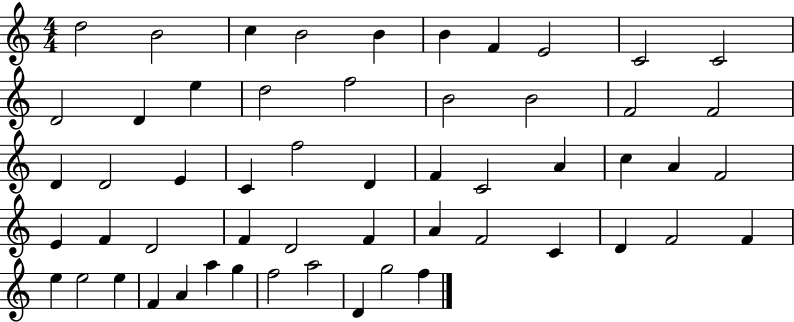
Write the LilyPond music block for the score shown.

{
  \clef treble
  \numericTimeSignature
  \time 4/4
  \key c \major
  d''2 b'2 | c''4 b'2 b'4 | b'4 f'4 e'2 | c'2 c'2 | \break d'2 d'4 e''4 | d''2 f''2 | b'2 b'2 | f'2 f'2 | \break d'4 d'2 e'4 | c'4 f''2 d'4 | f'4 c'2 a'4 | c''4 a'4 f'2 | \break e'4 f'4 d'2 | f'4 d'2 f'4 | a'4 f'2 c'4 | d'4 f'2 f'4 | \break e''4 e''2 e''4 | f'4 a'4 a''4 g''4 | f''2 a''2 | d'4 g''2 f''4 | \break \bar "|."
}